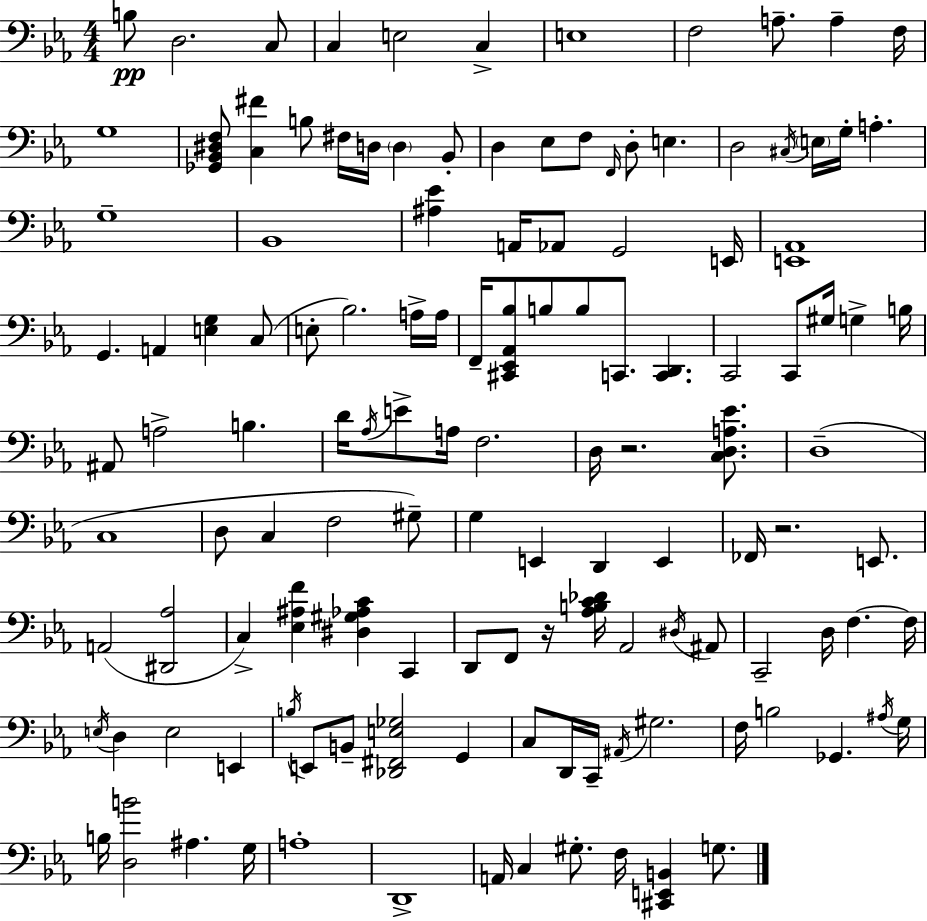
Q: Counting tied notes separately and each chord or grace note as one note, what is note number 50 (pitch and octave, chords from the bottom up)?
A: B3